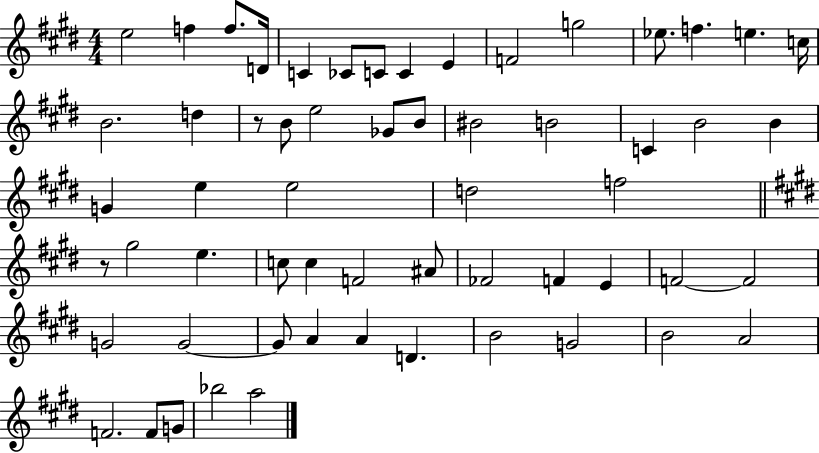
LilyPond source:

{
  \clef treble
  \numericTimeSignature
  \time 4/4
  \key e \major
  e''2 f''4 f''8. d'16 | c'4 ces'8 c'8 c'4 e'4 | f'2 g''2 | ees''8. f''4. e''4. c''16 | \break b'2. d''4 | r8 b'8 e''2 ges'8 b'8 | bis'2 b'2 | c'4 b'2 b'4 | \break g'4 e''4 e''2 | d''2 f''2 | \bar "||" \break \key e \major r8 gis''2 e''4. | c''8 c''4 f'2 ais'8 | fes'2 f'4 e'4 | f'2~ f'2 | \break g'2 g'2~ | g'8 a'4 a'4 d'4. | b'2 g'2 | b'2 a'2 | \break f'2. f'8 g'8 | bes''2 a''2 | \bar "|."
}